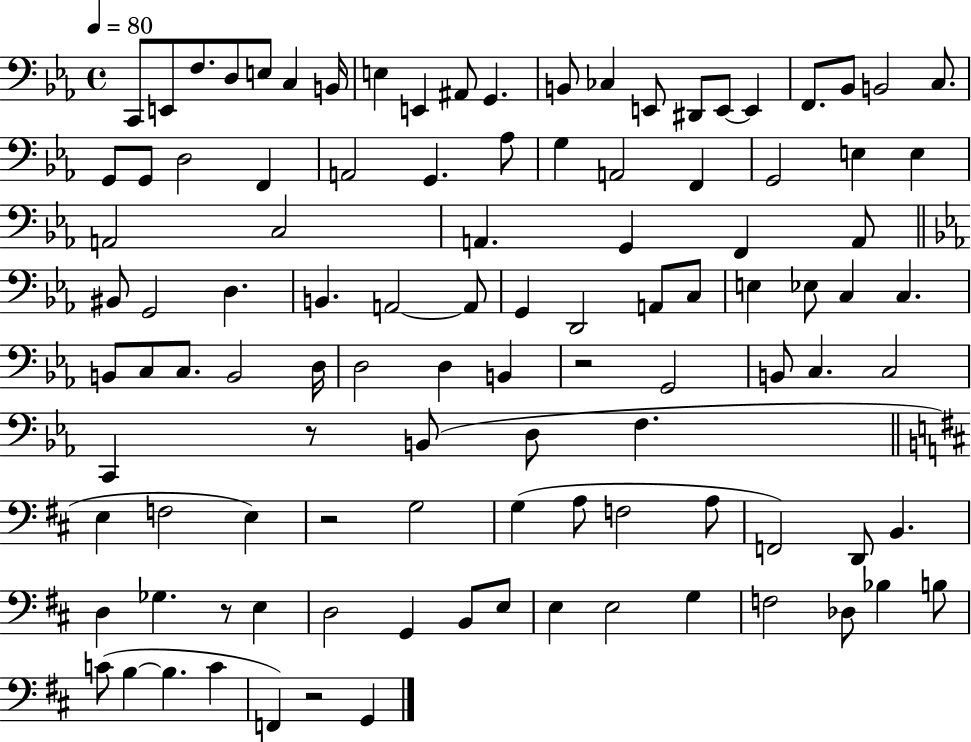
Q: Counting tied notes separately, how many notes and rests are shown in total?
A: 106